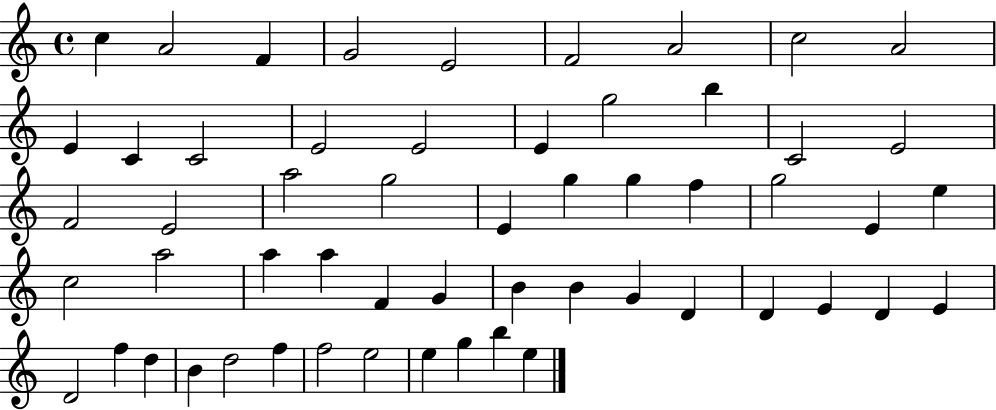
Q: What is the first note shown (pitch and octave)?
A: C5